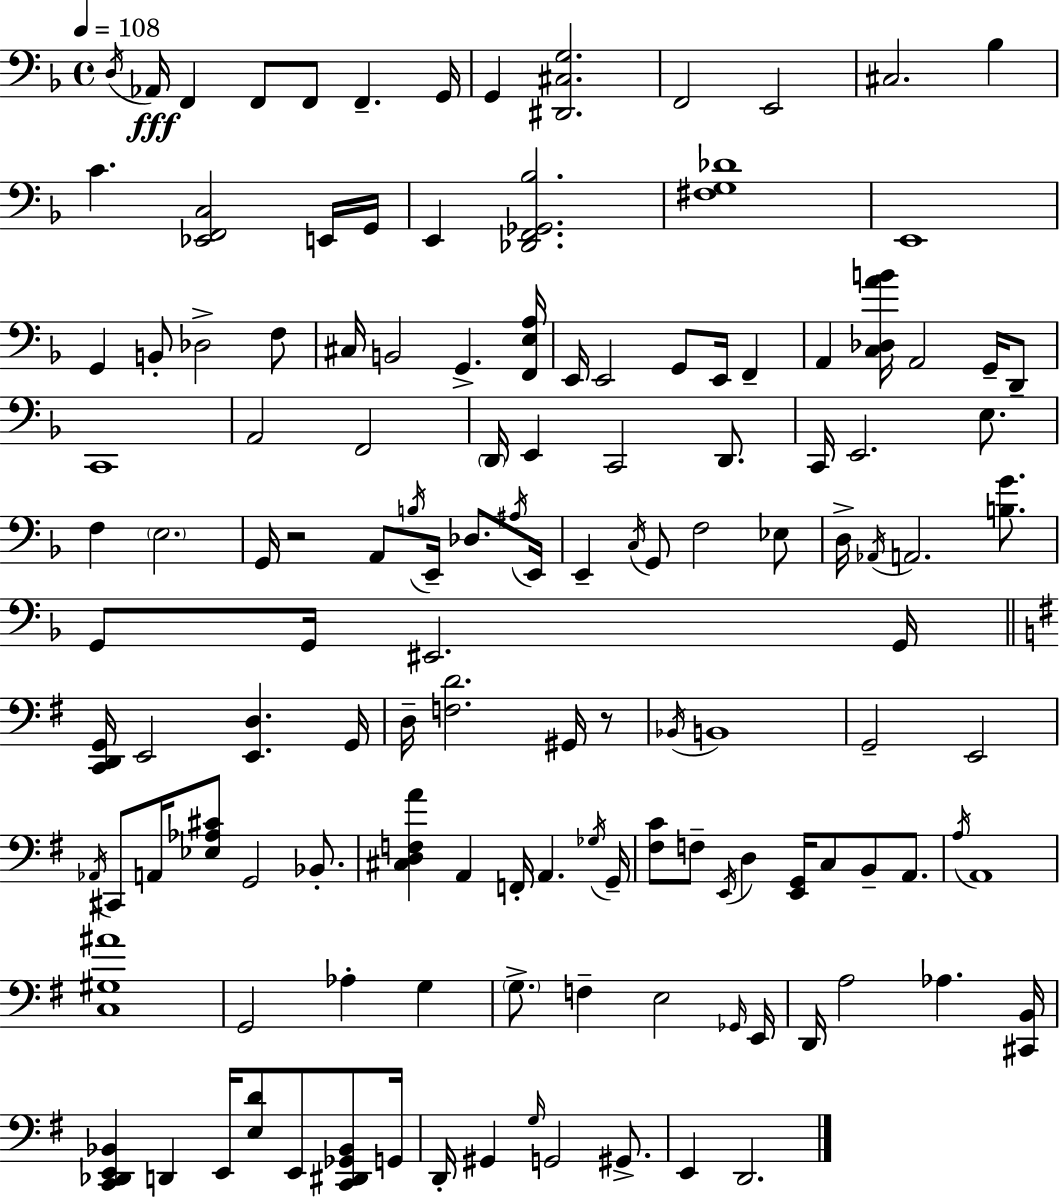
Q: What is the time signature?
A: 4/4